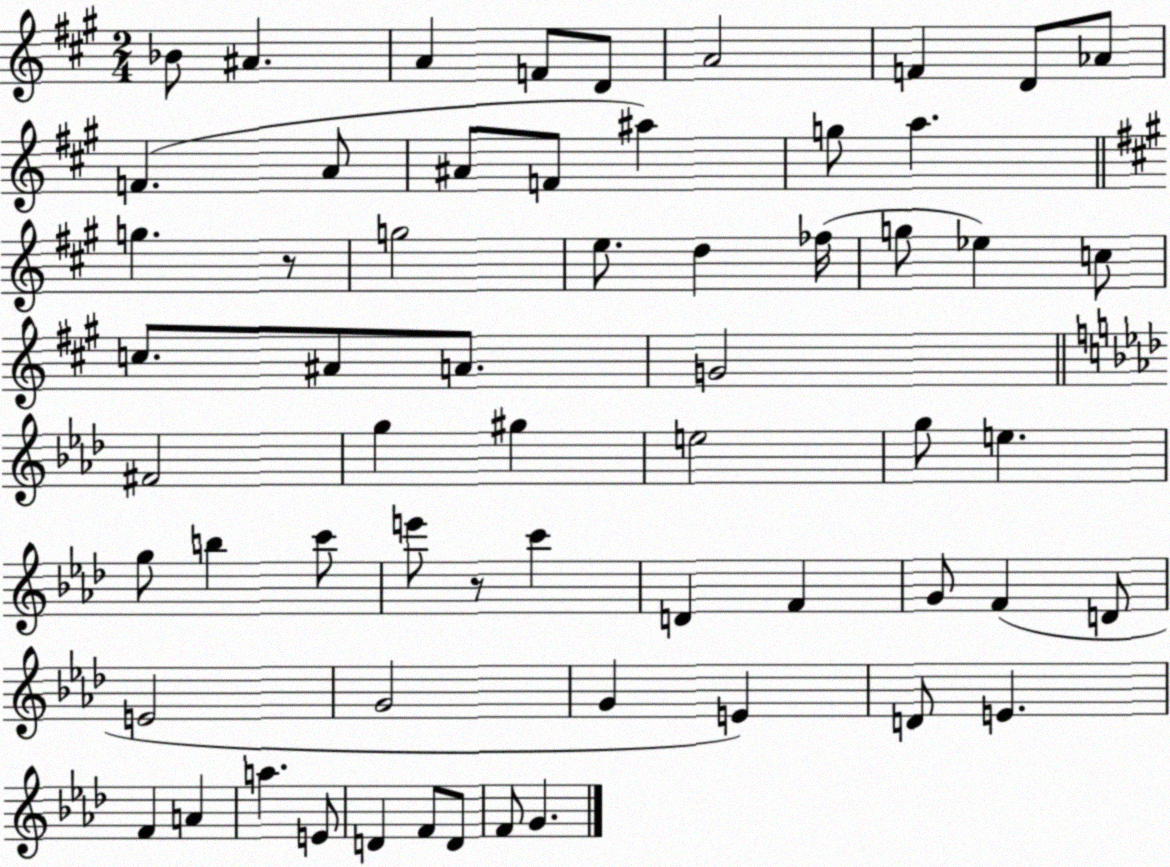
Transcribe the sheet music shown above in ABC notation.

X:1
T:
M:2/4
L:1/8
K:A
_B ^A3 | A2 =F D | A4 | =F2 D _A |
(=F3 A | ^A =F ^a2) | =g a3 ||
K:A
=g3 z | =g4 | e3/2 d2 (_f/2 | =g _e2) =c |
=c3/2 ^A =A3/2 | =G4 ||
K:Ab
^F4 | g2 ^g2 | =e4 | g =e3 |
g =b2 c' | =e' z c'2 | =D2 F2 | G (F2 =D |
=E4 | G4 | G2 =E2) | =D =E3 |
F2 =A2 | =a3 =E | =D2 F =D | F G3 |]